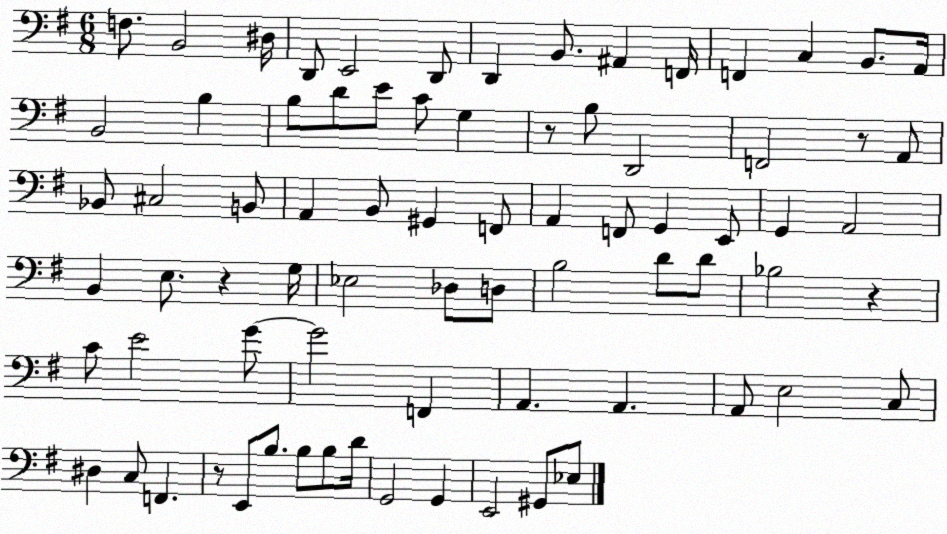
X:1
T:
M:6/8
L:1/8
K:G clef=bass
=F,3/2 B,,4 ^D,/2 | D,, E,,4 D,, | D,,2 B,,3/2 ^A,,2 =F,,/2 | =F,,2 C,2 B,,3/2 A,,/2 |
B,,4 B,2 | B, D E C G,2 | z B, D,,4 | =F,,4 z A,, |
_B,, ^C,4 =B,, | A,,2 B,, ^G,,2 =F,, | A,,2 =F,, G,,2 E,, | G,,2 A,,4 |
B,,2 E,3/2 z2 G,/2 | _E,4 _D, =D, | B,4 D D | _B,4 z2 |
C E4 G- | G4 =F,,2 | A,,3 A,,3 | A,, E,4 C, |
^D,2 C, =F,,3 | z E,, B,3/2 B, B, D/2 | G,,4 G,,2 | E,,4 ^G,, _E, |]